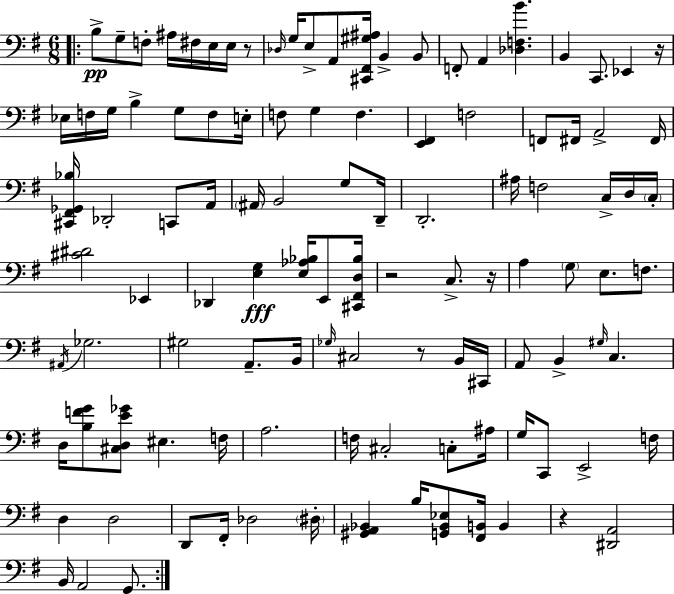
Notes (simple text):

B3/e G3/e F3/e A#3/s F#3/s E3/s E3/s R/e {Db3/s} G3/s E3/e A2/e [C#2,F#2,G#3,A#3]/s B2/q B2/e F2/e A2/q [Db3,F3,B4]/q. B2/q C2/e. Eb2/q R/s Eb3/s F3/s G3/s B3/q G3/e F3/e E3/s F3/e G3/q F3/q. [E2,F#2]/q F3/h F2/e F#2/s A2/h F#2/s [C#2,F#2,Gb2,Bb3]/s Db2/h C2/e A2/s A#2/s B2/h G3/e D2/s D2/h. A#3/s F3/h C3/s D3/s C3/s [C#4,D#4]/h Eb2/q Db2/q [E3,G3]/q [E3,Ab3,Bb3]/s E2/e [C#2,F#2,D3,Bb3]/s R/h C3/e. R/s A3/q G3/e E3/e. F3/e. {A#2/s} Gb3/h. G#3/h A2/e. B2/s {Gb3/s} C#3/h R/e B2/s C#2/s A2/e B2/q {G#3/s} C3/q. D3/s [B3,F4,G4]/e [C#3,D3,E4,Gb4]/e E#3/q. F3/s A3/h. F3/s C#3/h C3/e A#3/s G3/s C2/e E2/h F3/s D3/q D3/h D2/e F#2/s Db3/h D#3/s [G#2,A2,Bb2]/q B3/s [G2,Bb2,Eb3]/e [F#2,B2]/s B2/q R/q [D#2,A2]/h B2/s A2/h G2/e.